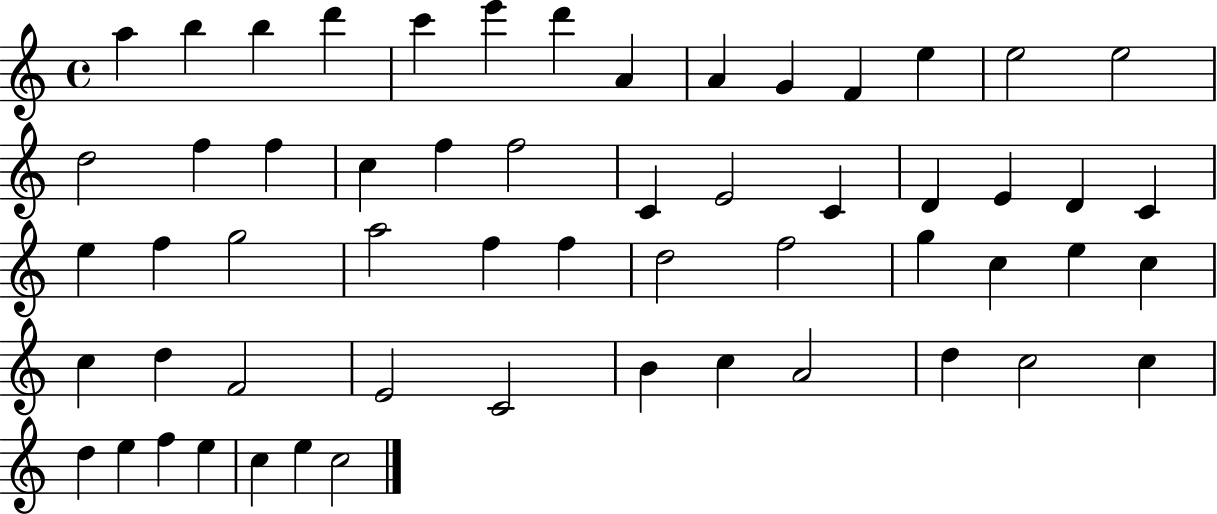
A5/q B5/q B5/q D6/q C6/q E6/q D6/q A4/q A4/q G4/q F4/q E5/q E5/h E5/h D5/h F5/q F5/q C5/q F5/q F5/h C4/q E4/h C4/q D4/q E4/q D4/q C4/q E5/q F5/q G5/h A5/h F5/q F5/q D5/h F5/h G5/q C5/q E5/q C5/q C5/q D5/q F4/h E4/h C4/h B4/q C5/q A4/h D5/q C5/h C5/q D5/q E5/q F5/q E5/q C5/q E5/q C5/h